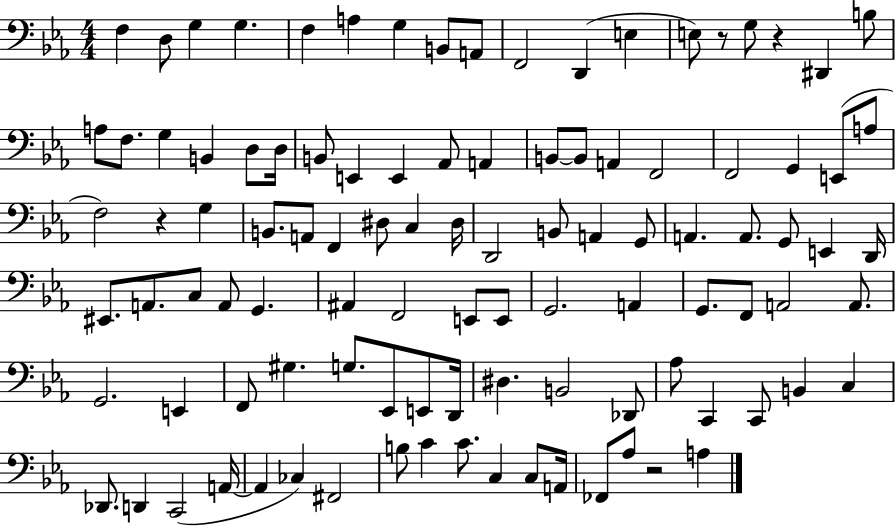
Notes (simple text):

F3/q D3/e G3/q G3/q. F3/q A3/q G3/q B2/e A2/e F2/h D2/q E3/q E3/e R/e G3/e R/q D#2/q B3/e A3/e F3/e. G3/q B2/q D3/e D3/s B2/e E2/q E2/q Ab2/e A2/q B2/e B2/e A2/q F2/h F2/h G2/q E2/e A3/e F3/h R/q G3/q B2/e. A2/e F2/q D#3/e C3/q D#3/s D2/h B2/e A2/q G2/e A2/q. A2/e. G2/e E2/q D2/s E#2/e. A2/e. C3/e A2/e G2/q. A#2/q F2/h E2/e E2/e G2/h. A2/q G2/e. F2/e A2/h A2/e. G2/h. E2/q F2/e G#3/q. G3/e. Eb2/e E2/e D2/s D#3/q. B2/h Db2/e Ab3/e C2/q C2/e B2/q C3/q Db2/e. D2/q C2/h A2/s A2/q Cb3/q F#2/h B3/e C4/q C4/e. C3/q C3/e A2/s Fb2/e Ab3/e R/h A3/q